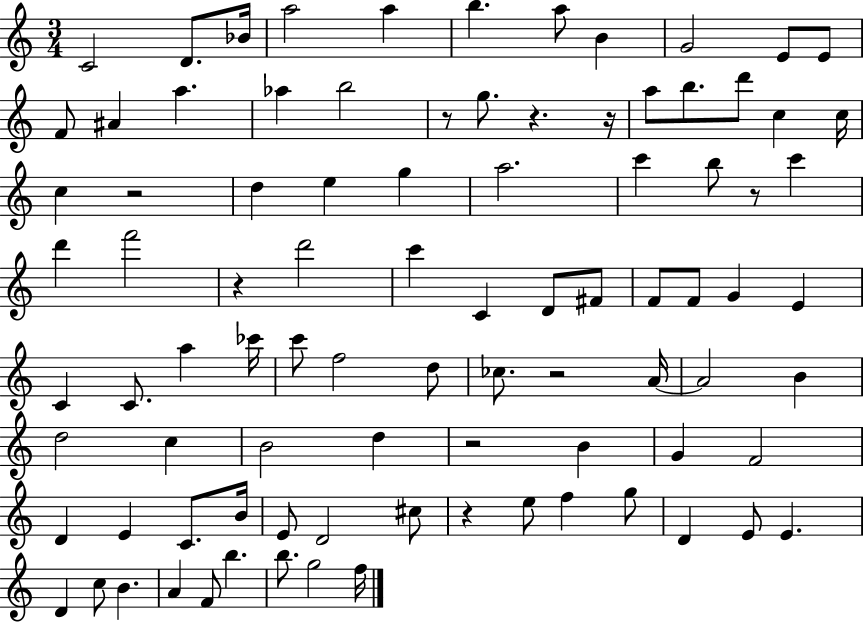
X:1
T:
M:3/4
L:1/8
K:C
C4 D3/2 _B/2 | a4 a2 | b3 a B2 | G4 E E |
F ^A2 =a3 | _a2 b4 | z g3/2 z3 z/2 | a b3/2 d' c2 c/2 |
c2 z4 | d2 e2 g2 | a6 | c'2 b z c'2 |
d'2 f'4 | z2 d'4 | c'2 C2 D ^F | F F G2 E2 |
C2 C3/2 a2 _c'/2 | c' f4 d | _c3/2 z4 A/2- | A4 B2 |
d4 c2 | B4 d2 | z4 B2 | G2 F4 |
D2 E2 C3/2 B/2 | E D4 ^c | z2 e f2 g | D2 E E3 |
D2 c B3 | A2 F b3 | b3/2 g4 f/2 |]